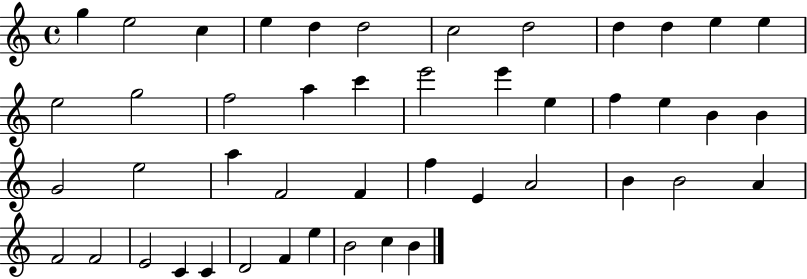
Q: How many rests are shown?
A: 0